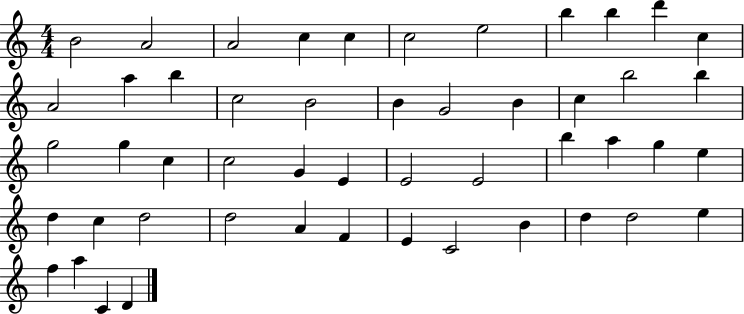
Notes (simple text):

B4/h A4/h A4/h C5/q C5/q C5/h E5/h B5/q B5/q D6/q C5/q A4/h A5/q B5/q C5/h B4/h B4/q G4/h B4/q C5/q B5/h B5/q G5/h G5/q C5/q C5/h G4/q E4/q E4/h E4/h B5/q A5/q G5/q E5/q D5/q C5/q D5/h D5/h A4/q F4/q E4/q C4/h B4/q D5/q D5/h E5/q F5/q A5/q C4/q D4/q